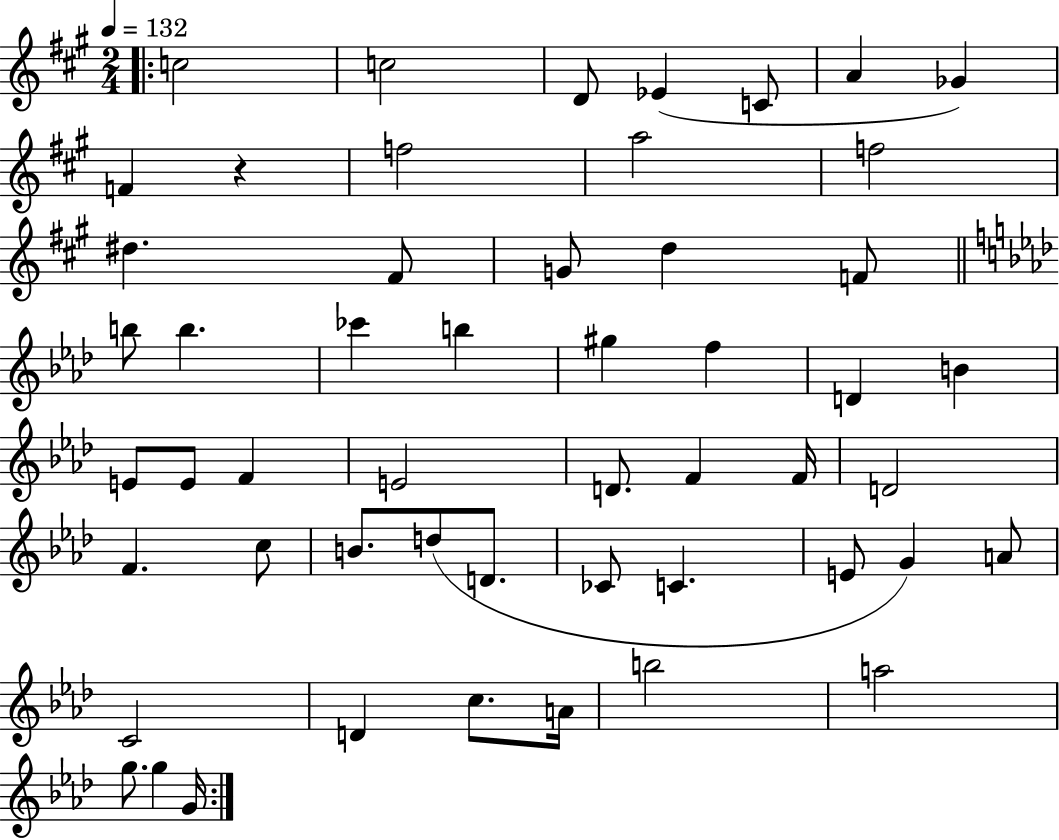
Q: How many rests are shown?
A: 1